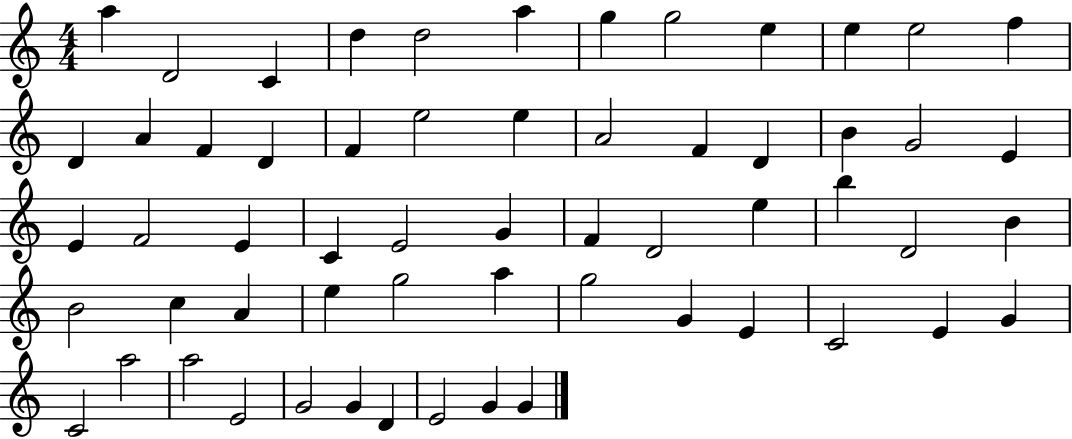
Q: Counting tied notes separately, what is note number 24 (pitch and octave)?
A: G4